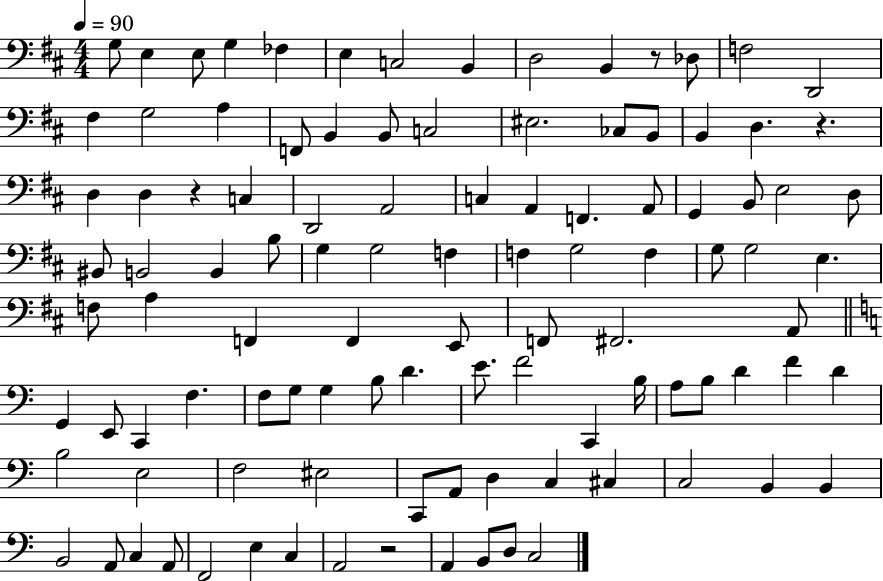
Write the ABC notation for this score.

X:1
T:
M:4/4
L:1/8
Q:1/4=90
K:D clef=bass
G, E,2 E, G,2 _F,2 | E,2 =C,4 B,,2 | D,4 B,,2 z _D, | =F,4 D,,4 |
F,2 G,4 A,2 | =F,, B,,2 B,, =C,4 | ^E,6 _C, B,, | B,,2 D,3 z3 |
D,2 D,2 z2 =C,2 | D,,4 A,,4 | =C,2 A,,2 =F,,3 A,, | G,,2 B,, E,4 D, |
^B,, =B,,4 =B,,2 =B, | G,2 G,4 =F,2 | =F,2 G,4 =F,2 | G, G,4 E,3 |
=F, A,2 =F,,2 =F,,2 E,, | =F,, ^F,,6 A,, ||
K:C clef=bass
G,,2 E,, C,,2 F,3 | F, G, G,2 B, D3 | E3/2 F4 C,,2 B,/2 | A, B, D2 F2 D2 |
B,4 E,4 | F,4 ^E,4 | C,, A,, D,2 C,2 ^C,2 | C,4 B,,2 B,,2 |
B,,4 A,, C,2 A,, | F,,4 E,2 C,2 | A,,4 z4 | A,,2 B,, D, C,4 |]